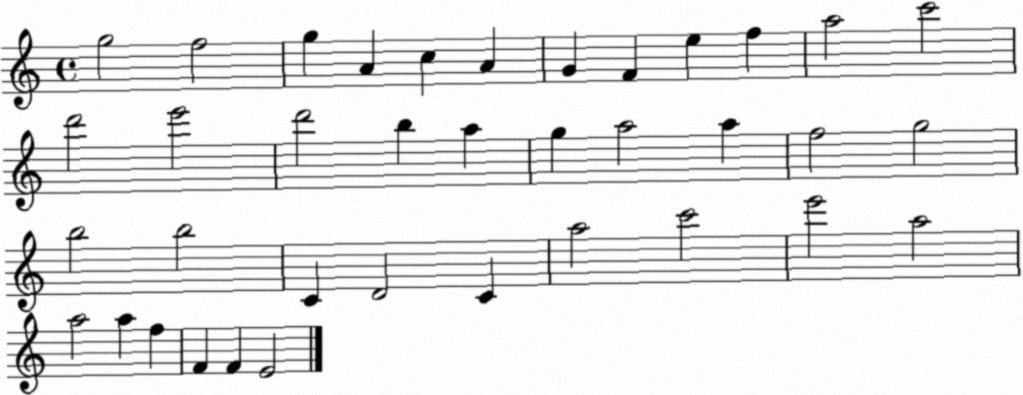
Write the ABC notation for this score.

X:1
T:
M:C
L:1/8
K:C
g4 f4 | g2 A2 c2 A2 | G2 F2 e2 f2 | a4 c'4 |
d'4 e'4 | d'4 b2 a2 | g2 a4 a2 | f4 g4 |
b4 b4 | C2 D4 C2 | a4 c'4 | e'4 a4 |
a4 a2 f2 | F2 F2 E4 |]